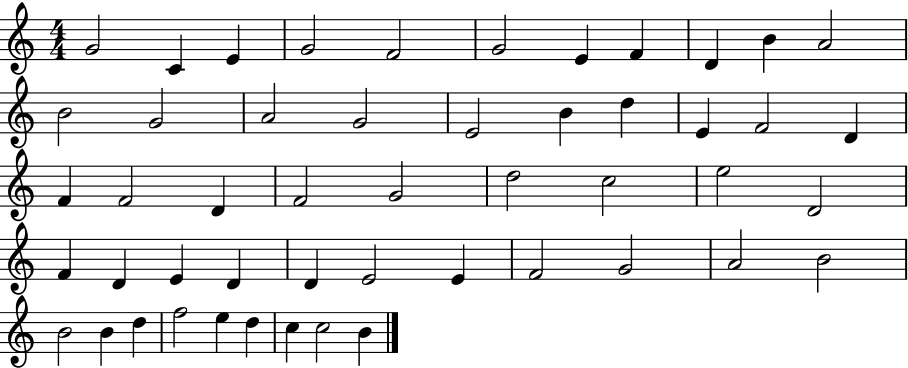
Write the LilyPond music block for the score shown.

{
  \clef treble
  \numericTimeSignature
  \time 4/4
  \key c \major
  g'2 c'4 e'4 | g'2 f'2 | g'2 e'4 f'4 | d'4 b'4 a'2 | \break b'2 g'2 | a'2 g'2 | e'2 b'4 d''4 | e'4 f'2 d'4 | \break f'4 f'2 d'4 | f'2 g'2 | d''2 c''2 | e''2 d'2 | \break f'4 d'4 e'4 d'4 | d'4 e'2 e'4 | f'2 g'2 | a'2 b'2 | \break b'2 b'4 d''4 | f''2 e''4 d''4 | c''4 c''2 b'4 | \bar "|."
}